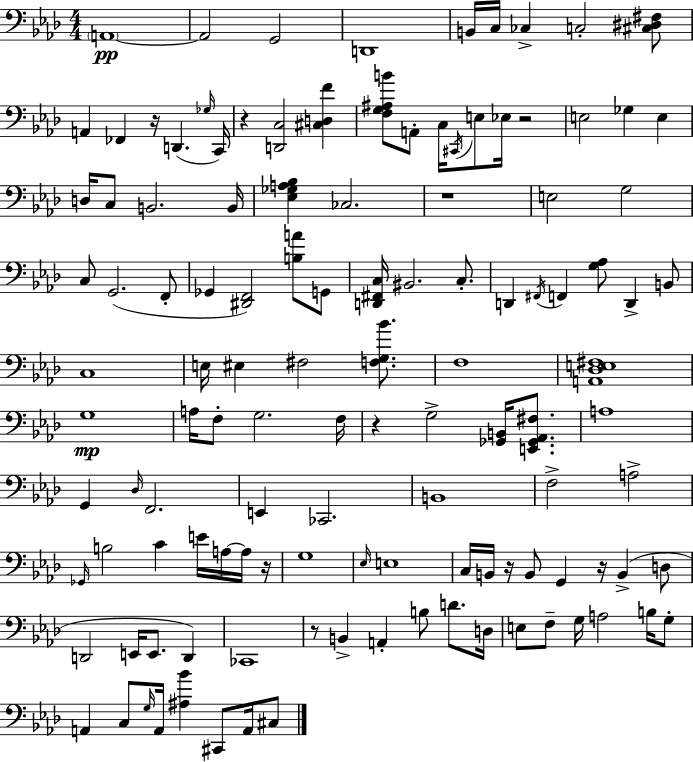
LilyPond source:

{
  \clef bass
  \numericTimeSignature
  \time 4/4
  \key f \minor
  \parenthesize a,1~\pp | a,2 g,2 | d,1 | b,16 c16 ces4-> c2-. <cis dis fis>8 | \break a,4 fes,4 r16 d,4.( \grace { ges16 } c,16) | r4 <d, c>2 <cis d f'>4 | <f g ais b'>8 a,8-. c16 \acciaccatura { cis,16 } e8 ees16 r2 | e2 ges4 e4 | \break d16 c8 b,2. b,16 | <ees ges a bes>4 ces2. | r1 | e2 g2 | \break c8 g,2.( f,8-. | ges,4 <dis, f,>2) <b a'>8 g,8 | <d, fis, c>16 bis,2. c8.-. | d,4 \acciaccatura { fis,16 } f,4 <g aes>8 d,4-> b,8 | \break c1 | e16 eis4 fis2 <f g bes'>8. | f1 | <a, des e fis>1 | \break g1\mp | a16 f8-. g2. f16 | r4 g2-> <ges, b,>16 <e, ges, aes, fis>8. | a1 | \break g,4 \grace { des16 } f,2. | e,4 ces,2. | b,1 | f2-> a2-> | \break \grace { ges,16 } b2 c'4 e'16 a16~ a16 r16 | g1 | \grace { ees16 } e1 | c16 b,16 r16 b,8 g,4 r16 b,4->( d8 | \break d,2 e,16 e,8. d,4) | ces,1 | r8 b,4-> a,4-. b8 d'8. d16 | e8 f8-- g16 a2 b16 g8-. | \break a,4 c8 \grace { g16 } a,16 <ais bes'>4 cis,8 a,16 cis8 | \bar "|."
}